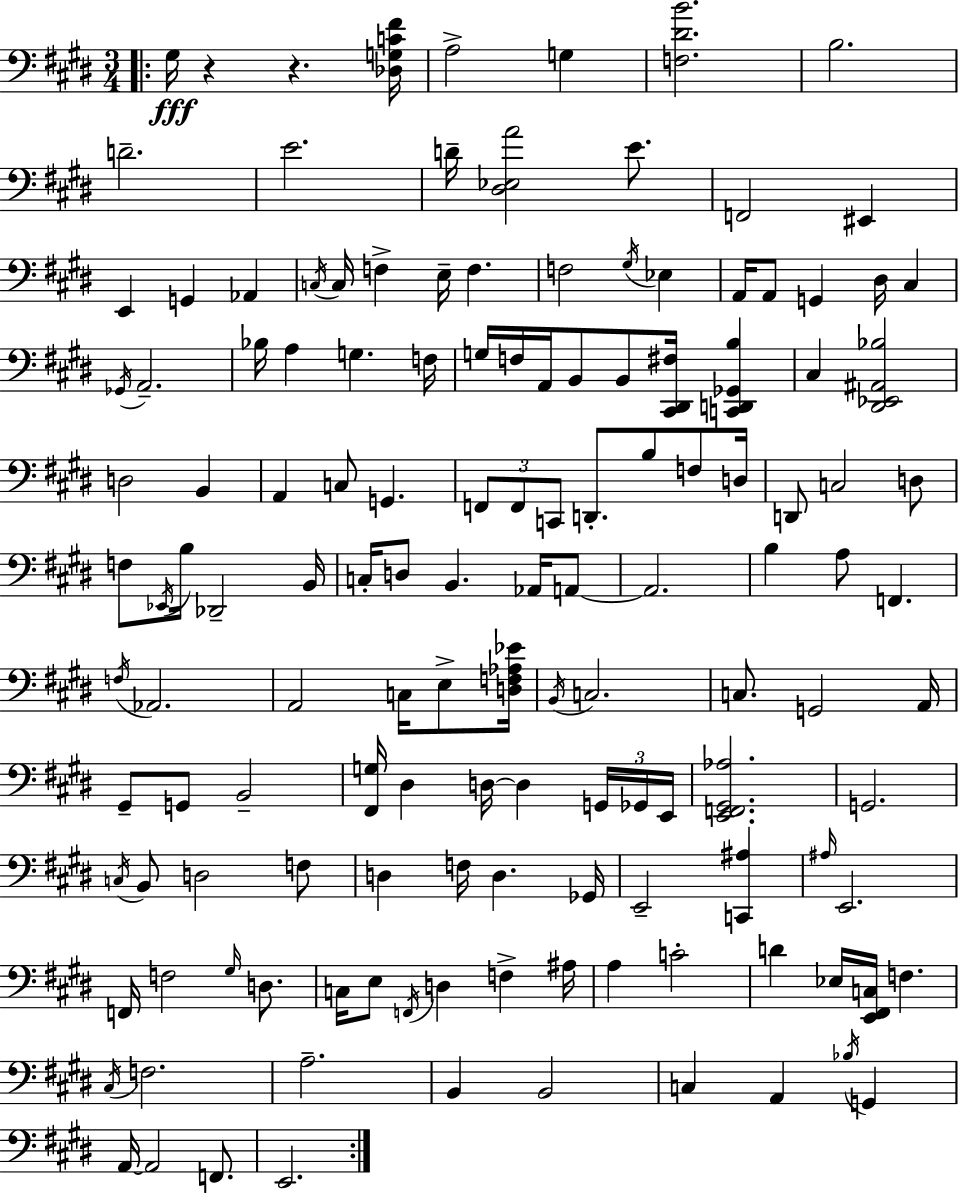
X:1
T:
M:3/4
L:1/8
K:E clef=bass
|: !fff!G,/2 z2 z3 [_D,=G,=CF]/2 | !accent!A,4 =G,2 | [=F,DB]6 | B,6 |
!tenuto!=D6 | E6 | !tenuto!=D/2 [^D,_E,A]4 =E3/2 | =F,,4 ^E,,2 |
E,,2 =G,,2 _A,,2 | {/=C,/2} =C,/2 !accent!=F,2 !tenuto!E,/2 =F,3 | =F,4 {/G,/2} _E,2 | A,,/2 A,, =G,,2 D,/2 C,2 |
{/_G,,/2} !tenuto!A,,6 | _B,/2 A,2 =G,3 =F,/2 | =G,/2 =F,/2 A,,/2 B,, B,, [C,,D,,^F,]/2 [=C,,=D,,_G,,B,]2 | C,2 [D,,_E,,^A,,_B,]4 |
=D,4 B,,2 | A,,2 =C, =G,,3 | (3=F,, =F,, =C,, .=D,,3/2 B, =F, =D,/2 | =D,, =C,4 =D, |
=F, {/_E,,/2} B,/2 !tenuto!_D,,4 B,,/2 | .=C,/2 =D, B,,3 _A,,/2 =A,,- | A,,6 | B,2 A, =F,,3 |
{/=F,/2} _A,,6 | A,,4 =C,/2 !accent!E, [=D,=F,_A,_E]/2 | {/B,,/2} =C,6 | =C,3/2 =G,,4 A,,/2 |
!tenuto!G,, =G,, !tenuto!B,,4 | [F,,=G,]/2 D,2 =D,/2- =D,2 (3=G,,/2 _G,,/2 E,,/2 | [E,,=F,,G,,_A,]6 | =G,,6 |
{/=C,/2} B,, =D,4 =F, | =D,2 =F,/2 =D,3 _G,,/2 | !tenuto!E,,4 [=C,,^A,]2 | {^A,/2} E,,6 |
=F,,/2 =F,4 {G,/2} =D,3/2 | =C,/2 E, {/=F,,/2} =D,2 !accent!=F,2 ^A,/2 | A,2 .=C4 | =D2 _E,/2 [=E,,F,,=C,]/2 =F,3 |
{/C,/2} =F,6 | !tenuto!A,6 | B,,2 B,,4 | =C,2 A,,2 {/_B,/2} =G,,2 |
A,,/2- A,,4 =F,,3/2 | E,,6 :|